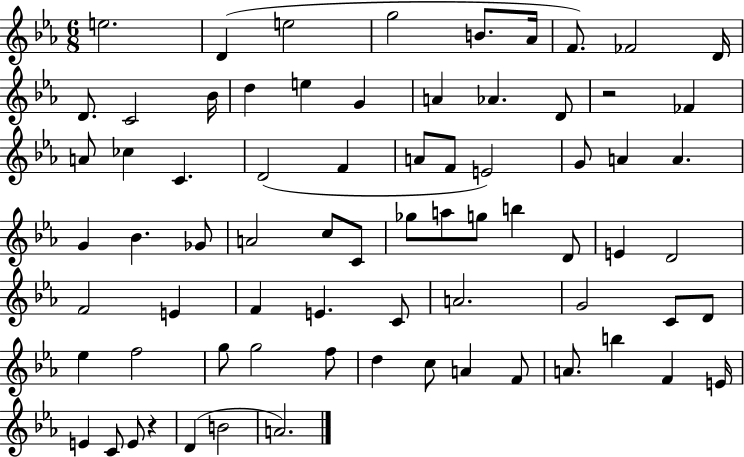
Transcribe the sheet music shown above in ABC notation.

X:1
T:
M:6/8
L:1/8
K:Eb
=e6 | (D2 =e4 | g4 =B3/2 A/2 | F3/2) _F4 D/2 |
D3/2 C4 B/2 | d2 =e2 G2 | =A2 _A3 D | z4 _F2 |
=A _c2 =C3 | (D4 F2 | =A F =E4) | G =A2 =A3 |
G2 B3 _G | =A4 c C | _g =a =g =b2 D | =E2 D4 |
F4 =E2 | F2 =E3 C | =A6 | G4 C D |
e2 f4 | g g4 f | d2 c =A2 F | =A3/2 =b2 F2 =E/2 |
=E2 C =E z2 | (D2 =B4 | =A6) |]